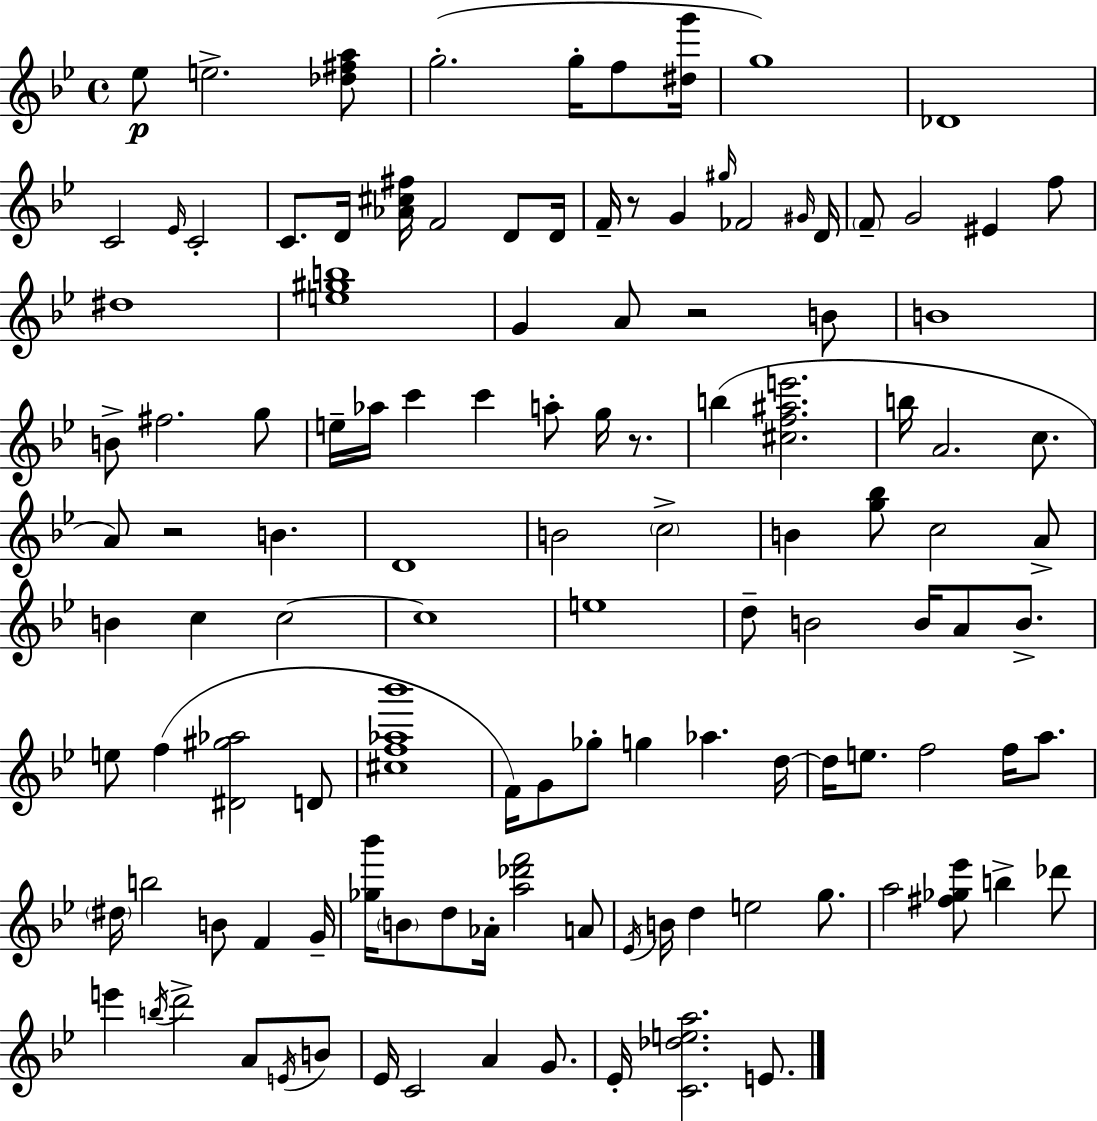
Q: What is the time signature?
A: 4/4